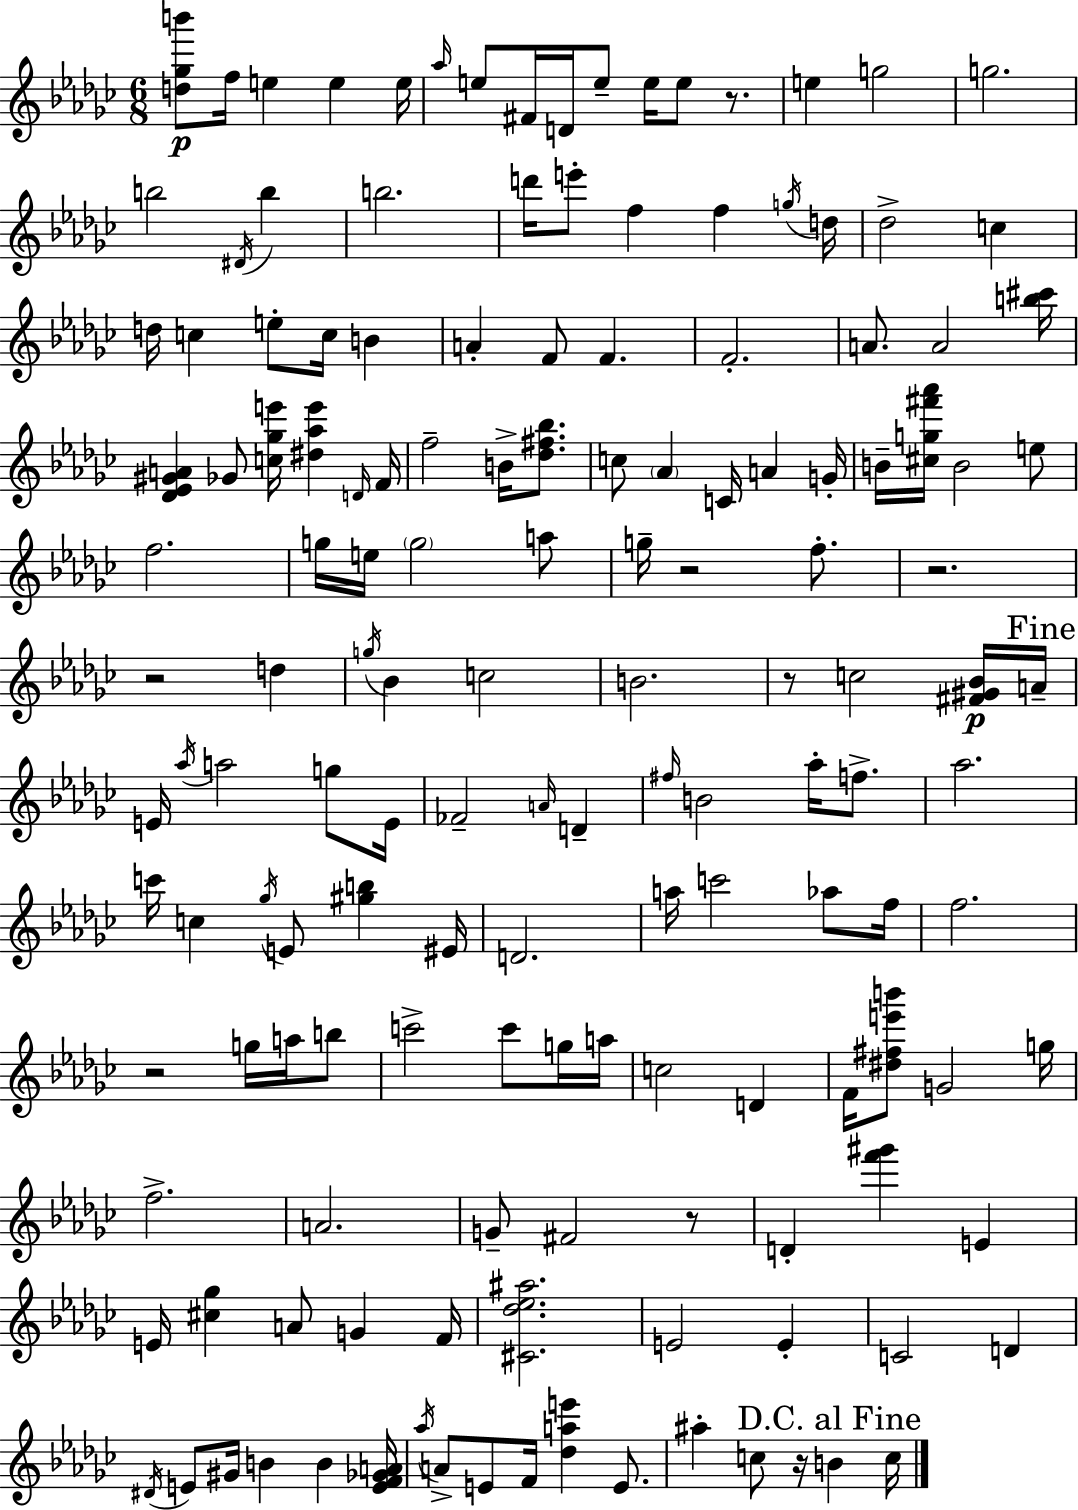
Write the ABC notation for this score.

X:1
T:
M:6/8
L:1/8
K:Ebm
!p![=dg=b'] f/2 =e2 =e2 =e/2 | {a/2} =e ^F/2 =D/2 !tenuto!=e =e/2 =e z3/2 | =e2 =g4 | =g6 |
=b4 {/^D/2} =b2 | =b6 | =d'/2 .=e' f2 f2 {/=g/2} =d/2 | !accent!d4 =c2 |
=d/2 =c2 .=e =c/2 =B2 | .=A2 F F3 | .F6 | =A3/2 =A4 [=b^c']/2 |
[DE^G=A]2 _G [=c_g=e']/2 [^d_a=e']2 {=D/2} F/2 | !tenuto!f4 !accent!=B/2 [d^f_b]3/2 | =c A2 =C/2 =A2 .=G/2 | !tenuto!=B/2 [^c=g^f'a']/2 =B4 =e |
f6 | =g/2 =e/2 =g4 =a | !tenuto!=g/2 z4 .f3/2 | z6 |
z4 =d2 | {/=g/2} B2 =c4 | =B6 | z =c4 !p![^F^GB]/2 !tenuto!=A/2 "^Fine"|
=E/2 {/a/2} =a4 =g =E/2 | !tenuto!_F4 {=A/2} !tenuto!=D2 | {^f/2} =B4 .a/2 !accent!=f3/2 | a6 |
=c'/2 =c2 {/g/2} =E [^g=b]2 ^E/2 | =D6 | =a/2 =c'4 _a f/2 | f6 |
z4 =g/2 =a/2 =b | !accent!=c'4 =c' =g/2 =a/2 | =c4 =D2 | F/2 [^d^f=e'=b'] =G4 =g/2 |
!accent!f6 | =A6 | !tenuto!=G ^F4 z | .=D2 [f'^g']2 =E2 |
=E/2 [^cg]2 =A =G2 F/2 | [^Cde^a]6 | =E4 .=E2 | =C4 =D2 |
{/^D/2} =E ^G/2 =B2 =B2 [=EF_G=A]/2 | {/a/2} !accent!=A =E F/2 [d=a=e']2 =E3/2 | .^a2 =c z/2 =B2 =c/2 "^D.C. al Fine"|]